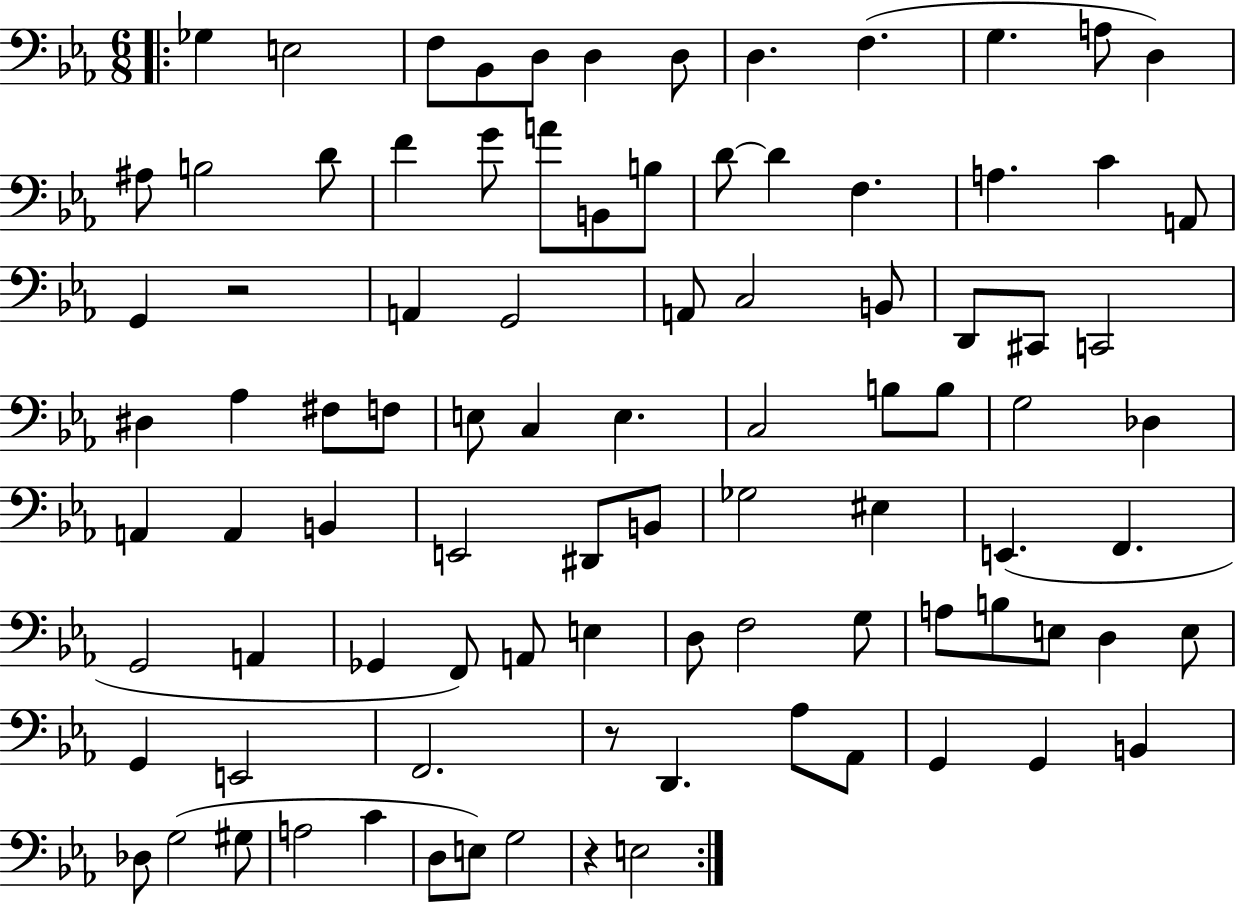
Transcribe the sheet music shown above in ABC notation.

X:1
T:
M:6/8
L:1/8
K:Eb clef=bass
|: _G,2 =E,4 | F, B,, D, D,2 D, | D,3 (F,3 | G,3 =A, D,2) |
^A, =B,4 D | F2 G =A =B,, =B, | D- D2 F,3 | =A,3 C2 =A,, |
G,,2 z4 | =A,,2 G,,4 | =A,, C,4 =B,, | D,, ^C,, =C,,4 |
^D,2 A,2 ^F, =F, | =E, C,2 =E,3 | C,4 =B, =B, | G,4 _D,2 |
=A,,2 =A,,2 =B,,2 | =E,,4 ^D,, =B,, | _G,4 ^E,2 | (=E,,3 F,,3 |
G,,4 =A,,2 | _G,,2 F,,) =A,, =E,2 | D, F,4 G, | =A, =B, =E, D,2 =E, |
G,,2 =E,,4 | F,,6 | z D,,3 A, A,, | G,,2 G,,2 =B,,2 |
_D, (G,4 ^G, | =A,4 C2 | D, =E,) G,4 | z2 =E,4 :|